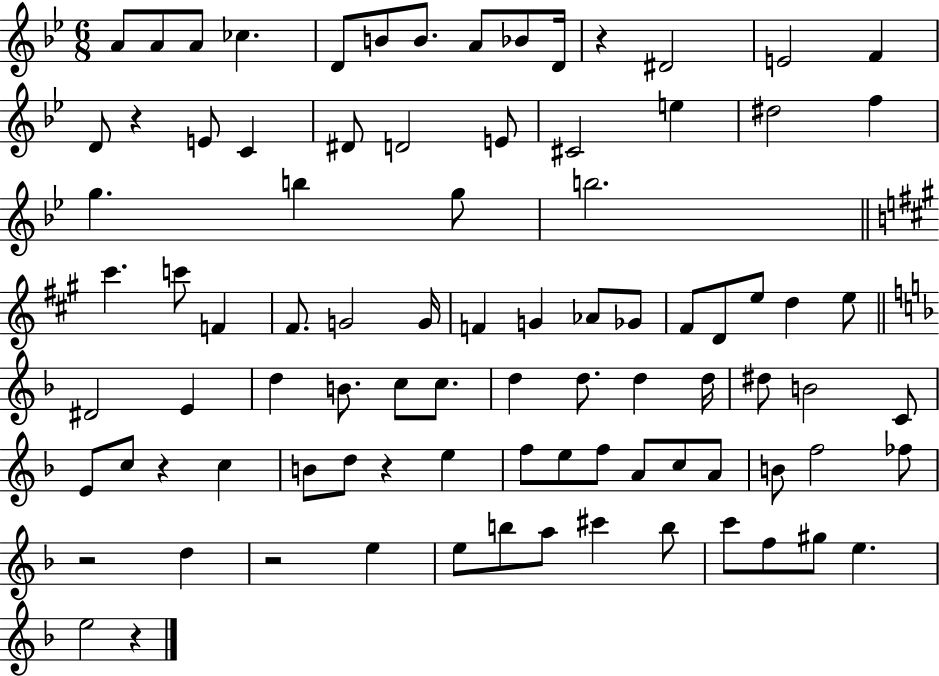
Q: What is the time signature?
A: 6/8